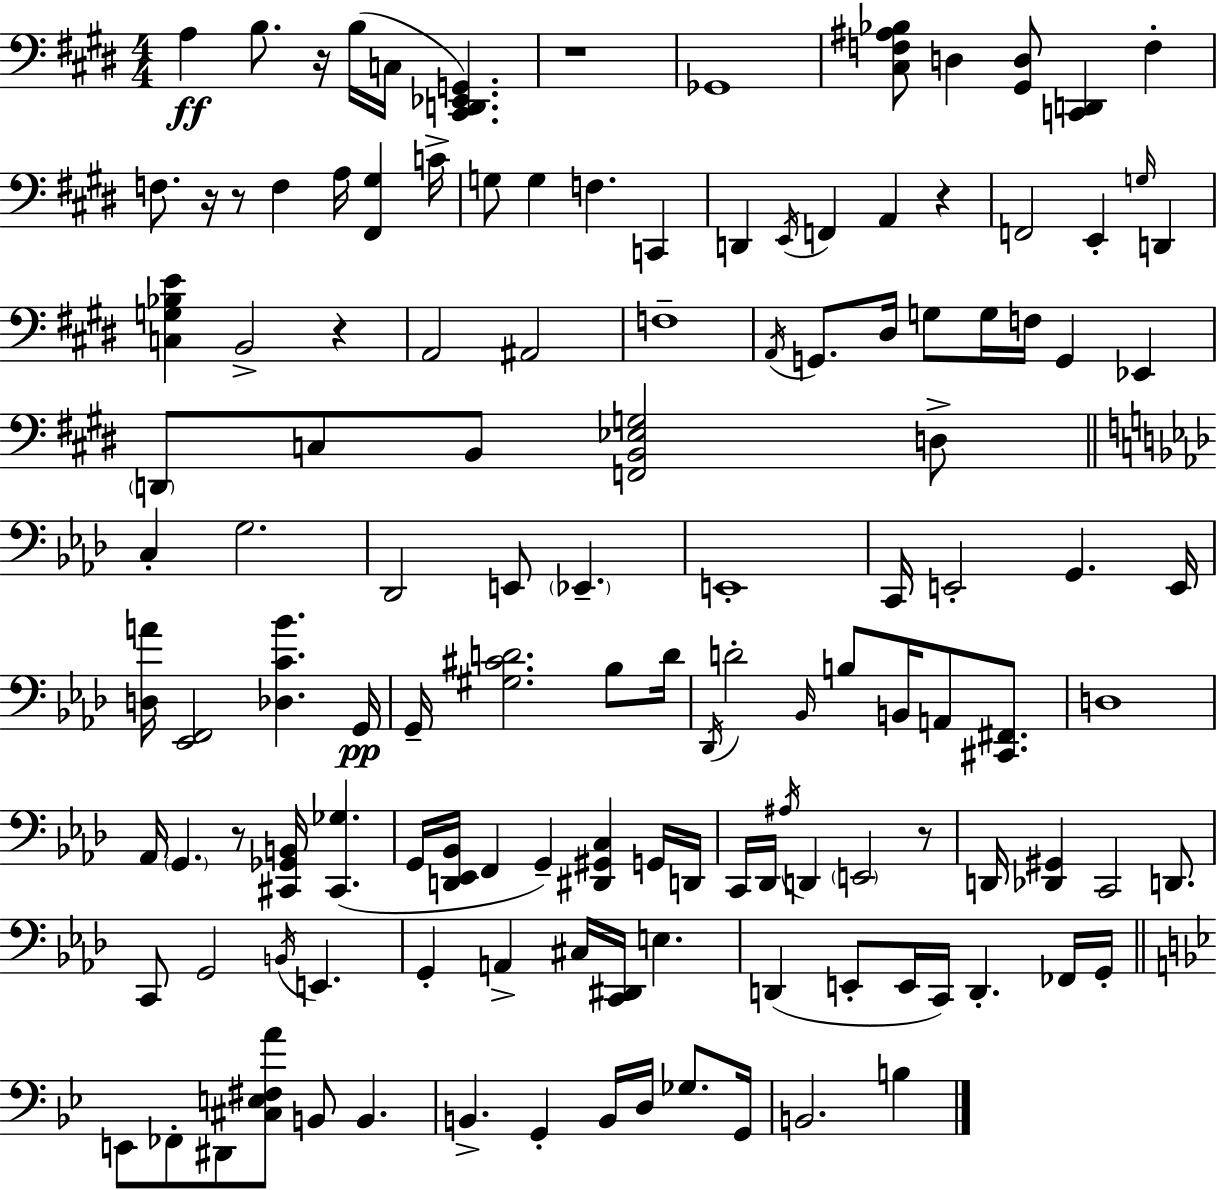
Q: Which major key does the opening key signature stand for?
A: E major